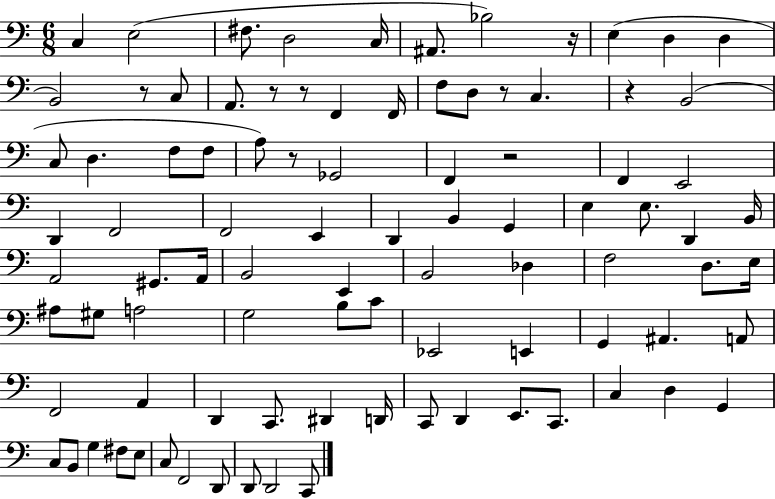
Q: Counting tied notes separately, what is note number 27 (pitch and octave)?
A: F2